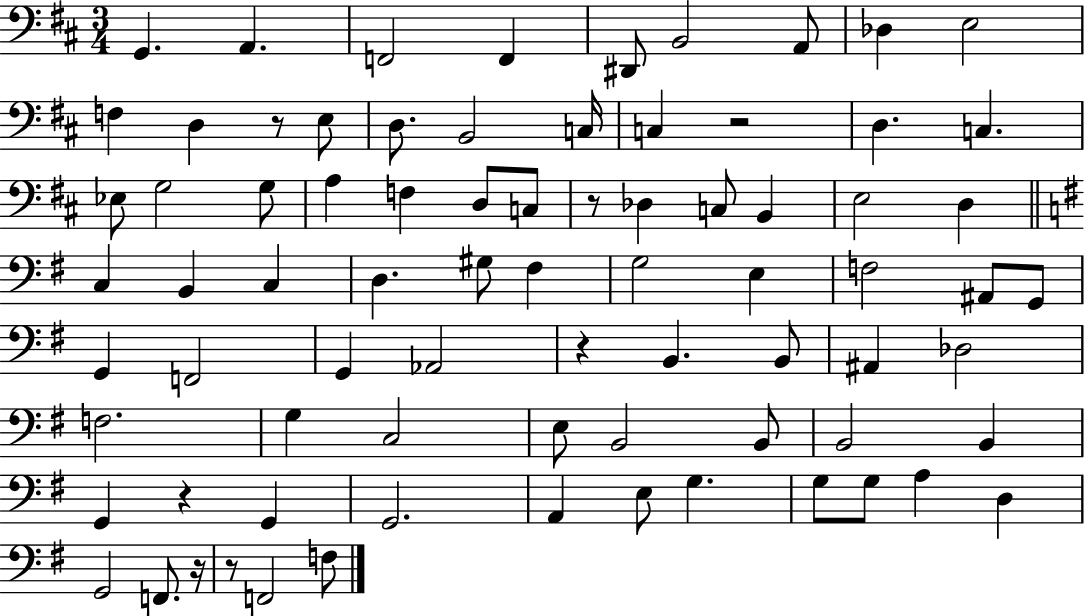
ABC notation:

X:1
T:
M:3/4
L:1/8
K:D clef=bass
G,,3 A,,3 | =F,,4 =F,,2 | ^D,, B,,4 A,, | _D,2 E,4 |
=F,2 D,2 z E, | D,3/2 B,,4 =C,/2 | =C,2 z4 | D,3 =C,3 |
_E, G,4 G, | A,2 =F,2 D, =C, | z _D,2 =C, B,,2 | E,4 D,2 ||
K:Em clef=bass
C,2 B,,2 C,2 | D,3 ^G, F,2 | G,4 E,2 | =F,4 ^A,, G,, |
G,,2 =F,,4 | G,,2 _A,,4 | z2 B,,3 B,, | ^A,,2 _D,4 |
=F,6 | G,2 C,4 | E, B,,4 B,, | B,,4 B,,2 |
G,,2 z2 G,,2 | G,,6 | A,,2 E, G,3 | G, G, A,2 D,2 |
G,,4 =F,,3/2 z/2 | z =F,,4 =F, |]